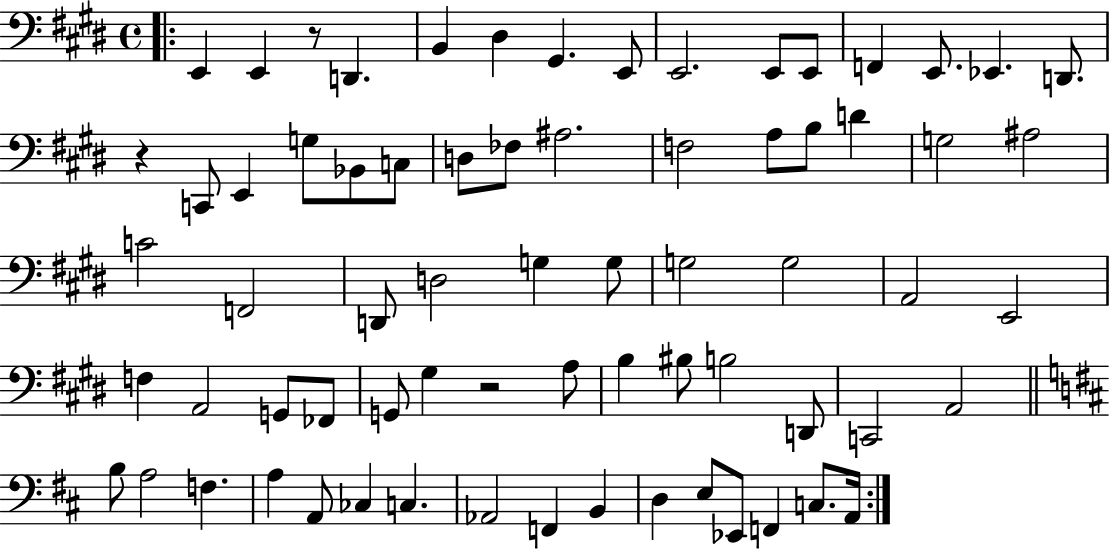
X:1
T:
M:C
L:1/8
K:E clef=bass
|: E,,2 E,,2 z =D,,3 | B,,2 D,2 G,,3 E,, | E,,6 E,, E,, | =F,,2 E,,3/2 _E,,3 =D,,3/2 |
z2 =C,, E,,2 =G, _B,, =C, | =D, _F, ^A,6 | =F,4 A, B, =D2 | =G,4 ^A,4 |
=C4 =F,,4 | =D,, =D,4 =G,2 =G, | =G,4 =G,4 | A,,4 E,,4 |
=F,2 A,,4 =G,, _F,, | =G,, ^G,2 z4 A, | B,2 ^B, =B,4 =D,, | =C,,4 A,,4 ||
K:Bm clef=bass
B, A,4 =F,3 | A,2 A,, _C,2 =C,3 | _A,,4 =F,,2 B,,2 | D,2 E, _E,, =F,,2 =C,3/2 A,,/2 :|